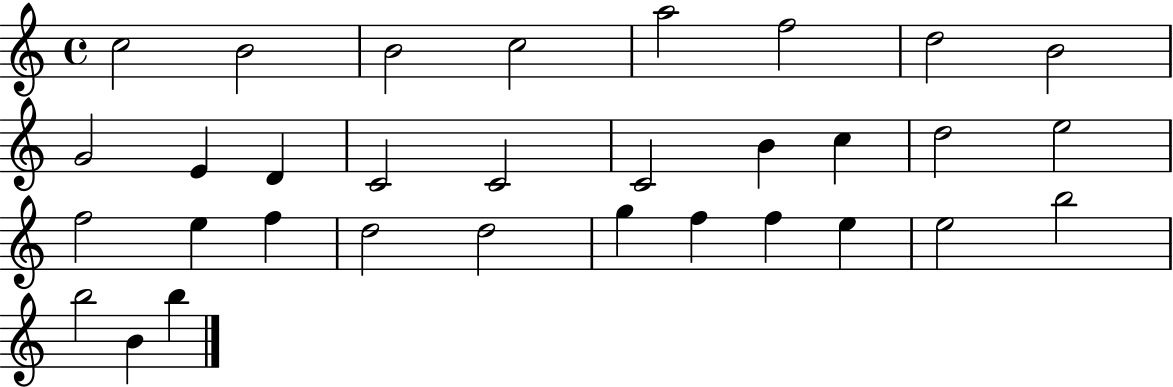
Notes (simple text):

C5/h B4/h B4/h C5/h A5/h F5/h D5/h B4/h G4/h E4/q D4/q C4/h C4/h C4/h B4/q C5/q D5/h E5/h F5/h E5/q F5/q D5/h D5/h G5/q F5/q F5/q E5/q E5/h B5/h B5/h B4/q B5/q